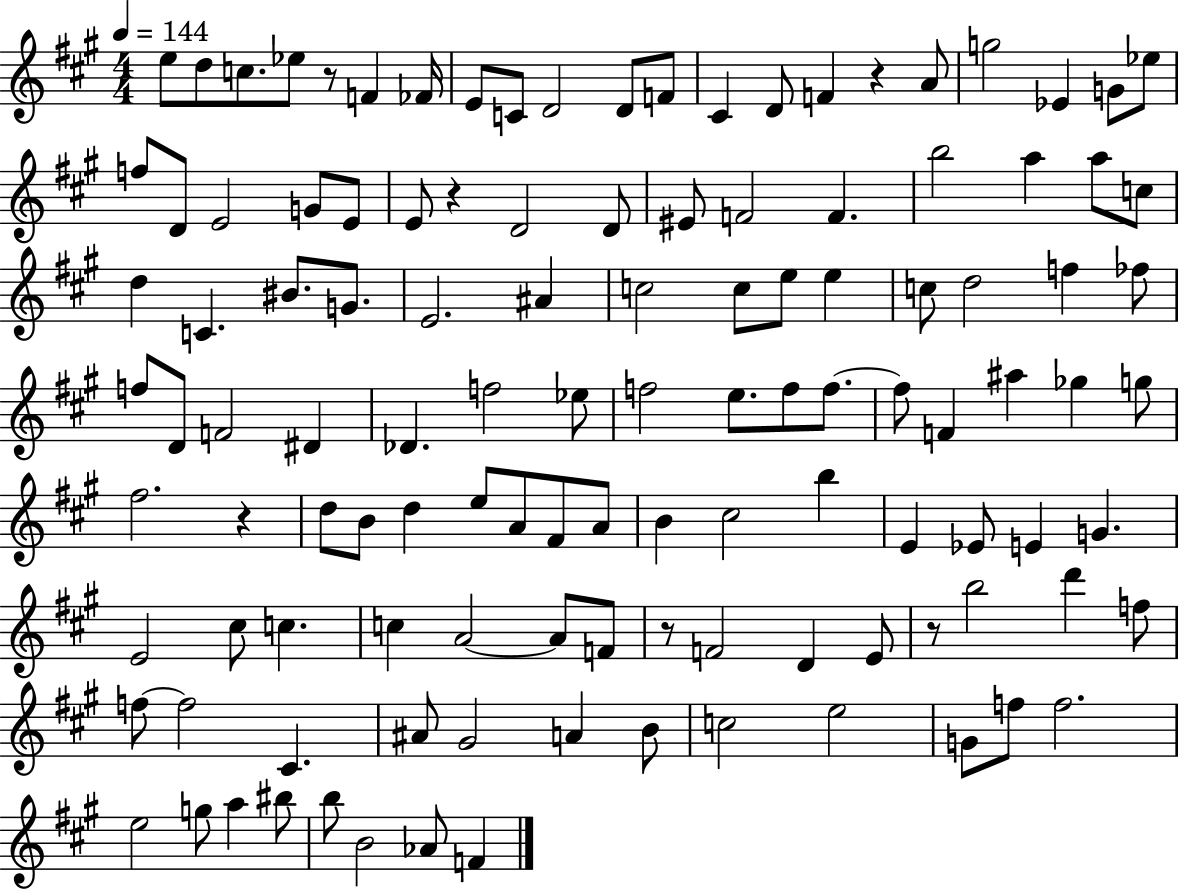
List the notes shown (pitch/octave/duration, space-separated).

E5/e D5/e C5/e. Eb5/e R/e F4/q Fb4/s E4/e C4/e D4/h D4/e F4/e C#4/q D4/e F4/q R/q A4/e G5/h Eb4/q G4/e Eb5/e F5/e D4/e E4/h G4/e E4/e E4/e R/q D4/h D4/e E#4/e F4/h F4/q. B5/h A5/q A5/e C5/e D5/q C4/q. B#4/e. G4/e. E4/h. A#4/q C5/h C5/e E5/e E5/q C5/e D5/h F5/q Fb5/e F5/e D4/e F4/h D#4/q Db4/q. F5/h Eb5/e F5/h E5/e. F5/e F5/e. F5/e F4/q A#5/q Gb5/q G5/e F#5/h. R/q D5/e B4/e D5/q E5/e A4/e F#4/e A4/e B4/q C#5/h B5/q E4/q Eb4/e E4/q G4/q. E4/h C#5/e C5/q. C5/q A4/h A4/e F4/e R/e F4/h D4/q E4/e R/e B5/h D6/q F5/e F5/e F5/h C#4/q. A#4/e G#4/h A4/q B4/e C5/h E5/h G4/e F5/e F5/h. E5/h G5/e A5/q B#5/e B5/e B4/h Ab4/e F4/q